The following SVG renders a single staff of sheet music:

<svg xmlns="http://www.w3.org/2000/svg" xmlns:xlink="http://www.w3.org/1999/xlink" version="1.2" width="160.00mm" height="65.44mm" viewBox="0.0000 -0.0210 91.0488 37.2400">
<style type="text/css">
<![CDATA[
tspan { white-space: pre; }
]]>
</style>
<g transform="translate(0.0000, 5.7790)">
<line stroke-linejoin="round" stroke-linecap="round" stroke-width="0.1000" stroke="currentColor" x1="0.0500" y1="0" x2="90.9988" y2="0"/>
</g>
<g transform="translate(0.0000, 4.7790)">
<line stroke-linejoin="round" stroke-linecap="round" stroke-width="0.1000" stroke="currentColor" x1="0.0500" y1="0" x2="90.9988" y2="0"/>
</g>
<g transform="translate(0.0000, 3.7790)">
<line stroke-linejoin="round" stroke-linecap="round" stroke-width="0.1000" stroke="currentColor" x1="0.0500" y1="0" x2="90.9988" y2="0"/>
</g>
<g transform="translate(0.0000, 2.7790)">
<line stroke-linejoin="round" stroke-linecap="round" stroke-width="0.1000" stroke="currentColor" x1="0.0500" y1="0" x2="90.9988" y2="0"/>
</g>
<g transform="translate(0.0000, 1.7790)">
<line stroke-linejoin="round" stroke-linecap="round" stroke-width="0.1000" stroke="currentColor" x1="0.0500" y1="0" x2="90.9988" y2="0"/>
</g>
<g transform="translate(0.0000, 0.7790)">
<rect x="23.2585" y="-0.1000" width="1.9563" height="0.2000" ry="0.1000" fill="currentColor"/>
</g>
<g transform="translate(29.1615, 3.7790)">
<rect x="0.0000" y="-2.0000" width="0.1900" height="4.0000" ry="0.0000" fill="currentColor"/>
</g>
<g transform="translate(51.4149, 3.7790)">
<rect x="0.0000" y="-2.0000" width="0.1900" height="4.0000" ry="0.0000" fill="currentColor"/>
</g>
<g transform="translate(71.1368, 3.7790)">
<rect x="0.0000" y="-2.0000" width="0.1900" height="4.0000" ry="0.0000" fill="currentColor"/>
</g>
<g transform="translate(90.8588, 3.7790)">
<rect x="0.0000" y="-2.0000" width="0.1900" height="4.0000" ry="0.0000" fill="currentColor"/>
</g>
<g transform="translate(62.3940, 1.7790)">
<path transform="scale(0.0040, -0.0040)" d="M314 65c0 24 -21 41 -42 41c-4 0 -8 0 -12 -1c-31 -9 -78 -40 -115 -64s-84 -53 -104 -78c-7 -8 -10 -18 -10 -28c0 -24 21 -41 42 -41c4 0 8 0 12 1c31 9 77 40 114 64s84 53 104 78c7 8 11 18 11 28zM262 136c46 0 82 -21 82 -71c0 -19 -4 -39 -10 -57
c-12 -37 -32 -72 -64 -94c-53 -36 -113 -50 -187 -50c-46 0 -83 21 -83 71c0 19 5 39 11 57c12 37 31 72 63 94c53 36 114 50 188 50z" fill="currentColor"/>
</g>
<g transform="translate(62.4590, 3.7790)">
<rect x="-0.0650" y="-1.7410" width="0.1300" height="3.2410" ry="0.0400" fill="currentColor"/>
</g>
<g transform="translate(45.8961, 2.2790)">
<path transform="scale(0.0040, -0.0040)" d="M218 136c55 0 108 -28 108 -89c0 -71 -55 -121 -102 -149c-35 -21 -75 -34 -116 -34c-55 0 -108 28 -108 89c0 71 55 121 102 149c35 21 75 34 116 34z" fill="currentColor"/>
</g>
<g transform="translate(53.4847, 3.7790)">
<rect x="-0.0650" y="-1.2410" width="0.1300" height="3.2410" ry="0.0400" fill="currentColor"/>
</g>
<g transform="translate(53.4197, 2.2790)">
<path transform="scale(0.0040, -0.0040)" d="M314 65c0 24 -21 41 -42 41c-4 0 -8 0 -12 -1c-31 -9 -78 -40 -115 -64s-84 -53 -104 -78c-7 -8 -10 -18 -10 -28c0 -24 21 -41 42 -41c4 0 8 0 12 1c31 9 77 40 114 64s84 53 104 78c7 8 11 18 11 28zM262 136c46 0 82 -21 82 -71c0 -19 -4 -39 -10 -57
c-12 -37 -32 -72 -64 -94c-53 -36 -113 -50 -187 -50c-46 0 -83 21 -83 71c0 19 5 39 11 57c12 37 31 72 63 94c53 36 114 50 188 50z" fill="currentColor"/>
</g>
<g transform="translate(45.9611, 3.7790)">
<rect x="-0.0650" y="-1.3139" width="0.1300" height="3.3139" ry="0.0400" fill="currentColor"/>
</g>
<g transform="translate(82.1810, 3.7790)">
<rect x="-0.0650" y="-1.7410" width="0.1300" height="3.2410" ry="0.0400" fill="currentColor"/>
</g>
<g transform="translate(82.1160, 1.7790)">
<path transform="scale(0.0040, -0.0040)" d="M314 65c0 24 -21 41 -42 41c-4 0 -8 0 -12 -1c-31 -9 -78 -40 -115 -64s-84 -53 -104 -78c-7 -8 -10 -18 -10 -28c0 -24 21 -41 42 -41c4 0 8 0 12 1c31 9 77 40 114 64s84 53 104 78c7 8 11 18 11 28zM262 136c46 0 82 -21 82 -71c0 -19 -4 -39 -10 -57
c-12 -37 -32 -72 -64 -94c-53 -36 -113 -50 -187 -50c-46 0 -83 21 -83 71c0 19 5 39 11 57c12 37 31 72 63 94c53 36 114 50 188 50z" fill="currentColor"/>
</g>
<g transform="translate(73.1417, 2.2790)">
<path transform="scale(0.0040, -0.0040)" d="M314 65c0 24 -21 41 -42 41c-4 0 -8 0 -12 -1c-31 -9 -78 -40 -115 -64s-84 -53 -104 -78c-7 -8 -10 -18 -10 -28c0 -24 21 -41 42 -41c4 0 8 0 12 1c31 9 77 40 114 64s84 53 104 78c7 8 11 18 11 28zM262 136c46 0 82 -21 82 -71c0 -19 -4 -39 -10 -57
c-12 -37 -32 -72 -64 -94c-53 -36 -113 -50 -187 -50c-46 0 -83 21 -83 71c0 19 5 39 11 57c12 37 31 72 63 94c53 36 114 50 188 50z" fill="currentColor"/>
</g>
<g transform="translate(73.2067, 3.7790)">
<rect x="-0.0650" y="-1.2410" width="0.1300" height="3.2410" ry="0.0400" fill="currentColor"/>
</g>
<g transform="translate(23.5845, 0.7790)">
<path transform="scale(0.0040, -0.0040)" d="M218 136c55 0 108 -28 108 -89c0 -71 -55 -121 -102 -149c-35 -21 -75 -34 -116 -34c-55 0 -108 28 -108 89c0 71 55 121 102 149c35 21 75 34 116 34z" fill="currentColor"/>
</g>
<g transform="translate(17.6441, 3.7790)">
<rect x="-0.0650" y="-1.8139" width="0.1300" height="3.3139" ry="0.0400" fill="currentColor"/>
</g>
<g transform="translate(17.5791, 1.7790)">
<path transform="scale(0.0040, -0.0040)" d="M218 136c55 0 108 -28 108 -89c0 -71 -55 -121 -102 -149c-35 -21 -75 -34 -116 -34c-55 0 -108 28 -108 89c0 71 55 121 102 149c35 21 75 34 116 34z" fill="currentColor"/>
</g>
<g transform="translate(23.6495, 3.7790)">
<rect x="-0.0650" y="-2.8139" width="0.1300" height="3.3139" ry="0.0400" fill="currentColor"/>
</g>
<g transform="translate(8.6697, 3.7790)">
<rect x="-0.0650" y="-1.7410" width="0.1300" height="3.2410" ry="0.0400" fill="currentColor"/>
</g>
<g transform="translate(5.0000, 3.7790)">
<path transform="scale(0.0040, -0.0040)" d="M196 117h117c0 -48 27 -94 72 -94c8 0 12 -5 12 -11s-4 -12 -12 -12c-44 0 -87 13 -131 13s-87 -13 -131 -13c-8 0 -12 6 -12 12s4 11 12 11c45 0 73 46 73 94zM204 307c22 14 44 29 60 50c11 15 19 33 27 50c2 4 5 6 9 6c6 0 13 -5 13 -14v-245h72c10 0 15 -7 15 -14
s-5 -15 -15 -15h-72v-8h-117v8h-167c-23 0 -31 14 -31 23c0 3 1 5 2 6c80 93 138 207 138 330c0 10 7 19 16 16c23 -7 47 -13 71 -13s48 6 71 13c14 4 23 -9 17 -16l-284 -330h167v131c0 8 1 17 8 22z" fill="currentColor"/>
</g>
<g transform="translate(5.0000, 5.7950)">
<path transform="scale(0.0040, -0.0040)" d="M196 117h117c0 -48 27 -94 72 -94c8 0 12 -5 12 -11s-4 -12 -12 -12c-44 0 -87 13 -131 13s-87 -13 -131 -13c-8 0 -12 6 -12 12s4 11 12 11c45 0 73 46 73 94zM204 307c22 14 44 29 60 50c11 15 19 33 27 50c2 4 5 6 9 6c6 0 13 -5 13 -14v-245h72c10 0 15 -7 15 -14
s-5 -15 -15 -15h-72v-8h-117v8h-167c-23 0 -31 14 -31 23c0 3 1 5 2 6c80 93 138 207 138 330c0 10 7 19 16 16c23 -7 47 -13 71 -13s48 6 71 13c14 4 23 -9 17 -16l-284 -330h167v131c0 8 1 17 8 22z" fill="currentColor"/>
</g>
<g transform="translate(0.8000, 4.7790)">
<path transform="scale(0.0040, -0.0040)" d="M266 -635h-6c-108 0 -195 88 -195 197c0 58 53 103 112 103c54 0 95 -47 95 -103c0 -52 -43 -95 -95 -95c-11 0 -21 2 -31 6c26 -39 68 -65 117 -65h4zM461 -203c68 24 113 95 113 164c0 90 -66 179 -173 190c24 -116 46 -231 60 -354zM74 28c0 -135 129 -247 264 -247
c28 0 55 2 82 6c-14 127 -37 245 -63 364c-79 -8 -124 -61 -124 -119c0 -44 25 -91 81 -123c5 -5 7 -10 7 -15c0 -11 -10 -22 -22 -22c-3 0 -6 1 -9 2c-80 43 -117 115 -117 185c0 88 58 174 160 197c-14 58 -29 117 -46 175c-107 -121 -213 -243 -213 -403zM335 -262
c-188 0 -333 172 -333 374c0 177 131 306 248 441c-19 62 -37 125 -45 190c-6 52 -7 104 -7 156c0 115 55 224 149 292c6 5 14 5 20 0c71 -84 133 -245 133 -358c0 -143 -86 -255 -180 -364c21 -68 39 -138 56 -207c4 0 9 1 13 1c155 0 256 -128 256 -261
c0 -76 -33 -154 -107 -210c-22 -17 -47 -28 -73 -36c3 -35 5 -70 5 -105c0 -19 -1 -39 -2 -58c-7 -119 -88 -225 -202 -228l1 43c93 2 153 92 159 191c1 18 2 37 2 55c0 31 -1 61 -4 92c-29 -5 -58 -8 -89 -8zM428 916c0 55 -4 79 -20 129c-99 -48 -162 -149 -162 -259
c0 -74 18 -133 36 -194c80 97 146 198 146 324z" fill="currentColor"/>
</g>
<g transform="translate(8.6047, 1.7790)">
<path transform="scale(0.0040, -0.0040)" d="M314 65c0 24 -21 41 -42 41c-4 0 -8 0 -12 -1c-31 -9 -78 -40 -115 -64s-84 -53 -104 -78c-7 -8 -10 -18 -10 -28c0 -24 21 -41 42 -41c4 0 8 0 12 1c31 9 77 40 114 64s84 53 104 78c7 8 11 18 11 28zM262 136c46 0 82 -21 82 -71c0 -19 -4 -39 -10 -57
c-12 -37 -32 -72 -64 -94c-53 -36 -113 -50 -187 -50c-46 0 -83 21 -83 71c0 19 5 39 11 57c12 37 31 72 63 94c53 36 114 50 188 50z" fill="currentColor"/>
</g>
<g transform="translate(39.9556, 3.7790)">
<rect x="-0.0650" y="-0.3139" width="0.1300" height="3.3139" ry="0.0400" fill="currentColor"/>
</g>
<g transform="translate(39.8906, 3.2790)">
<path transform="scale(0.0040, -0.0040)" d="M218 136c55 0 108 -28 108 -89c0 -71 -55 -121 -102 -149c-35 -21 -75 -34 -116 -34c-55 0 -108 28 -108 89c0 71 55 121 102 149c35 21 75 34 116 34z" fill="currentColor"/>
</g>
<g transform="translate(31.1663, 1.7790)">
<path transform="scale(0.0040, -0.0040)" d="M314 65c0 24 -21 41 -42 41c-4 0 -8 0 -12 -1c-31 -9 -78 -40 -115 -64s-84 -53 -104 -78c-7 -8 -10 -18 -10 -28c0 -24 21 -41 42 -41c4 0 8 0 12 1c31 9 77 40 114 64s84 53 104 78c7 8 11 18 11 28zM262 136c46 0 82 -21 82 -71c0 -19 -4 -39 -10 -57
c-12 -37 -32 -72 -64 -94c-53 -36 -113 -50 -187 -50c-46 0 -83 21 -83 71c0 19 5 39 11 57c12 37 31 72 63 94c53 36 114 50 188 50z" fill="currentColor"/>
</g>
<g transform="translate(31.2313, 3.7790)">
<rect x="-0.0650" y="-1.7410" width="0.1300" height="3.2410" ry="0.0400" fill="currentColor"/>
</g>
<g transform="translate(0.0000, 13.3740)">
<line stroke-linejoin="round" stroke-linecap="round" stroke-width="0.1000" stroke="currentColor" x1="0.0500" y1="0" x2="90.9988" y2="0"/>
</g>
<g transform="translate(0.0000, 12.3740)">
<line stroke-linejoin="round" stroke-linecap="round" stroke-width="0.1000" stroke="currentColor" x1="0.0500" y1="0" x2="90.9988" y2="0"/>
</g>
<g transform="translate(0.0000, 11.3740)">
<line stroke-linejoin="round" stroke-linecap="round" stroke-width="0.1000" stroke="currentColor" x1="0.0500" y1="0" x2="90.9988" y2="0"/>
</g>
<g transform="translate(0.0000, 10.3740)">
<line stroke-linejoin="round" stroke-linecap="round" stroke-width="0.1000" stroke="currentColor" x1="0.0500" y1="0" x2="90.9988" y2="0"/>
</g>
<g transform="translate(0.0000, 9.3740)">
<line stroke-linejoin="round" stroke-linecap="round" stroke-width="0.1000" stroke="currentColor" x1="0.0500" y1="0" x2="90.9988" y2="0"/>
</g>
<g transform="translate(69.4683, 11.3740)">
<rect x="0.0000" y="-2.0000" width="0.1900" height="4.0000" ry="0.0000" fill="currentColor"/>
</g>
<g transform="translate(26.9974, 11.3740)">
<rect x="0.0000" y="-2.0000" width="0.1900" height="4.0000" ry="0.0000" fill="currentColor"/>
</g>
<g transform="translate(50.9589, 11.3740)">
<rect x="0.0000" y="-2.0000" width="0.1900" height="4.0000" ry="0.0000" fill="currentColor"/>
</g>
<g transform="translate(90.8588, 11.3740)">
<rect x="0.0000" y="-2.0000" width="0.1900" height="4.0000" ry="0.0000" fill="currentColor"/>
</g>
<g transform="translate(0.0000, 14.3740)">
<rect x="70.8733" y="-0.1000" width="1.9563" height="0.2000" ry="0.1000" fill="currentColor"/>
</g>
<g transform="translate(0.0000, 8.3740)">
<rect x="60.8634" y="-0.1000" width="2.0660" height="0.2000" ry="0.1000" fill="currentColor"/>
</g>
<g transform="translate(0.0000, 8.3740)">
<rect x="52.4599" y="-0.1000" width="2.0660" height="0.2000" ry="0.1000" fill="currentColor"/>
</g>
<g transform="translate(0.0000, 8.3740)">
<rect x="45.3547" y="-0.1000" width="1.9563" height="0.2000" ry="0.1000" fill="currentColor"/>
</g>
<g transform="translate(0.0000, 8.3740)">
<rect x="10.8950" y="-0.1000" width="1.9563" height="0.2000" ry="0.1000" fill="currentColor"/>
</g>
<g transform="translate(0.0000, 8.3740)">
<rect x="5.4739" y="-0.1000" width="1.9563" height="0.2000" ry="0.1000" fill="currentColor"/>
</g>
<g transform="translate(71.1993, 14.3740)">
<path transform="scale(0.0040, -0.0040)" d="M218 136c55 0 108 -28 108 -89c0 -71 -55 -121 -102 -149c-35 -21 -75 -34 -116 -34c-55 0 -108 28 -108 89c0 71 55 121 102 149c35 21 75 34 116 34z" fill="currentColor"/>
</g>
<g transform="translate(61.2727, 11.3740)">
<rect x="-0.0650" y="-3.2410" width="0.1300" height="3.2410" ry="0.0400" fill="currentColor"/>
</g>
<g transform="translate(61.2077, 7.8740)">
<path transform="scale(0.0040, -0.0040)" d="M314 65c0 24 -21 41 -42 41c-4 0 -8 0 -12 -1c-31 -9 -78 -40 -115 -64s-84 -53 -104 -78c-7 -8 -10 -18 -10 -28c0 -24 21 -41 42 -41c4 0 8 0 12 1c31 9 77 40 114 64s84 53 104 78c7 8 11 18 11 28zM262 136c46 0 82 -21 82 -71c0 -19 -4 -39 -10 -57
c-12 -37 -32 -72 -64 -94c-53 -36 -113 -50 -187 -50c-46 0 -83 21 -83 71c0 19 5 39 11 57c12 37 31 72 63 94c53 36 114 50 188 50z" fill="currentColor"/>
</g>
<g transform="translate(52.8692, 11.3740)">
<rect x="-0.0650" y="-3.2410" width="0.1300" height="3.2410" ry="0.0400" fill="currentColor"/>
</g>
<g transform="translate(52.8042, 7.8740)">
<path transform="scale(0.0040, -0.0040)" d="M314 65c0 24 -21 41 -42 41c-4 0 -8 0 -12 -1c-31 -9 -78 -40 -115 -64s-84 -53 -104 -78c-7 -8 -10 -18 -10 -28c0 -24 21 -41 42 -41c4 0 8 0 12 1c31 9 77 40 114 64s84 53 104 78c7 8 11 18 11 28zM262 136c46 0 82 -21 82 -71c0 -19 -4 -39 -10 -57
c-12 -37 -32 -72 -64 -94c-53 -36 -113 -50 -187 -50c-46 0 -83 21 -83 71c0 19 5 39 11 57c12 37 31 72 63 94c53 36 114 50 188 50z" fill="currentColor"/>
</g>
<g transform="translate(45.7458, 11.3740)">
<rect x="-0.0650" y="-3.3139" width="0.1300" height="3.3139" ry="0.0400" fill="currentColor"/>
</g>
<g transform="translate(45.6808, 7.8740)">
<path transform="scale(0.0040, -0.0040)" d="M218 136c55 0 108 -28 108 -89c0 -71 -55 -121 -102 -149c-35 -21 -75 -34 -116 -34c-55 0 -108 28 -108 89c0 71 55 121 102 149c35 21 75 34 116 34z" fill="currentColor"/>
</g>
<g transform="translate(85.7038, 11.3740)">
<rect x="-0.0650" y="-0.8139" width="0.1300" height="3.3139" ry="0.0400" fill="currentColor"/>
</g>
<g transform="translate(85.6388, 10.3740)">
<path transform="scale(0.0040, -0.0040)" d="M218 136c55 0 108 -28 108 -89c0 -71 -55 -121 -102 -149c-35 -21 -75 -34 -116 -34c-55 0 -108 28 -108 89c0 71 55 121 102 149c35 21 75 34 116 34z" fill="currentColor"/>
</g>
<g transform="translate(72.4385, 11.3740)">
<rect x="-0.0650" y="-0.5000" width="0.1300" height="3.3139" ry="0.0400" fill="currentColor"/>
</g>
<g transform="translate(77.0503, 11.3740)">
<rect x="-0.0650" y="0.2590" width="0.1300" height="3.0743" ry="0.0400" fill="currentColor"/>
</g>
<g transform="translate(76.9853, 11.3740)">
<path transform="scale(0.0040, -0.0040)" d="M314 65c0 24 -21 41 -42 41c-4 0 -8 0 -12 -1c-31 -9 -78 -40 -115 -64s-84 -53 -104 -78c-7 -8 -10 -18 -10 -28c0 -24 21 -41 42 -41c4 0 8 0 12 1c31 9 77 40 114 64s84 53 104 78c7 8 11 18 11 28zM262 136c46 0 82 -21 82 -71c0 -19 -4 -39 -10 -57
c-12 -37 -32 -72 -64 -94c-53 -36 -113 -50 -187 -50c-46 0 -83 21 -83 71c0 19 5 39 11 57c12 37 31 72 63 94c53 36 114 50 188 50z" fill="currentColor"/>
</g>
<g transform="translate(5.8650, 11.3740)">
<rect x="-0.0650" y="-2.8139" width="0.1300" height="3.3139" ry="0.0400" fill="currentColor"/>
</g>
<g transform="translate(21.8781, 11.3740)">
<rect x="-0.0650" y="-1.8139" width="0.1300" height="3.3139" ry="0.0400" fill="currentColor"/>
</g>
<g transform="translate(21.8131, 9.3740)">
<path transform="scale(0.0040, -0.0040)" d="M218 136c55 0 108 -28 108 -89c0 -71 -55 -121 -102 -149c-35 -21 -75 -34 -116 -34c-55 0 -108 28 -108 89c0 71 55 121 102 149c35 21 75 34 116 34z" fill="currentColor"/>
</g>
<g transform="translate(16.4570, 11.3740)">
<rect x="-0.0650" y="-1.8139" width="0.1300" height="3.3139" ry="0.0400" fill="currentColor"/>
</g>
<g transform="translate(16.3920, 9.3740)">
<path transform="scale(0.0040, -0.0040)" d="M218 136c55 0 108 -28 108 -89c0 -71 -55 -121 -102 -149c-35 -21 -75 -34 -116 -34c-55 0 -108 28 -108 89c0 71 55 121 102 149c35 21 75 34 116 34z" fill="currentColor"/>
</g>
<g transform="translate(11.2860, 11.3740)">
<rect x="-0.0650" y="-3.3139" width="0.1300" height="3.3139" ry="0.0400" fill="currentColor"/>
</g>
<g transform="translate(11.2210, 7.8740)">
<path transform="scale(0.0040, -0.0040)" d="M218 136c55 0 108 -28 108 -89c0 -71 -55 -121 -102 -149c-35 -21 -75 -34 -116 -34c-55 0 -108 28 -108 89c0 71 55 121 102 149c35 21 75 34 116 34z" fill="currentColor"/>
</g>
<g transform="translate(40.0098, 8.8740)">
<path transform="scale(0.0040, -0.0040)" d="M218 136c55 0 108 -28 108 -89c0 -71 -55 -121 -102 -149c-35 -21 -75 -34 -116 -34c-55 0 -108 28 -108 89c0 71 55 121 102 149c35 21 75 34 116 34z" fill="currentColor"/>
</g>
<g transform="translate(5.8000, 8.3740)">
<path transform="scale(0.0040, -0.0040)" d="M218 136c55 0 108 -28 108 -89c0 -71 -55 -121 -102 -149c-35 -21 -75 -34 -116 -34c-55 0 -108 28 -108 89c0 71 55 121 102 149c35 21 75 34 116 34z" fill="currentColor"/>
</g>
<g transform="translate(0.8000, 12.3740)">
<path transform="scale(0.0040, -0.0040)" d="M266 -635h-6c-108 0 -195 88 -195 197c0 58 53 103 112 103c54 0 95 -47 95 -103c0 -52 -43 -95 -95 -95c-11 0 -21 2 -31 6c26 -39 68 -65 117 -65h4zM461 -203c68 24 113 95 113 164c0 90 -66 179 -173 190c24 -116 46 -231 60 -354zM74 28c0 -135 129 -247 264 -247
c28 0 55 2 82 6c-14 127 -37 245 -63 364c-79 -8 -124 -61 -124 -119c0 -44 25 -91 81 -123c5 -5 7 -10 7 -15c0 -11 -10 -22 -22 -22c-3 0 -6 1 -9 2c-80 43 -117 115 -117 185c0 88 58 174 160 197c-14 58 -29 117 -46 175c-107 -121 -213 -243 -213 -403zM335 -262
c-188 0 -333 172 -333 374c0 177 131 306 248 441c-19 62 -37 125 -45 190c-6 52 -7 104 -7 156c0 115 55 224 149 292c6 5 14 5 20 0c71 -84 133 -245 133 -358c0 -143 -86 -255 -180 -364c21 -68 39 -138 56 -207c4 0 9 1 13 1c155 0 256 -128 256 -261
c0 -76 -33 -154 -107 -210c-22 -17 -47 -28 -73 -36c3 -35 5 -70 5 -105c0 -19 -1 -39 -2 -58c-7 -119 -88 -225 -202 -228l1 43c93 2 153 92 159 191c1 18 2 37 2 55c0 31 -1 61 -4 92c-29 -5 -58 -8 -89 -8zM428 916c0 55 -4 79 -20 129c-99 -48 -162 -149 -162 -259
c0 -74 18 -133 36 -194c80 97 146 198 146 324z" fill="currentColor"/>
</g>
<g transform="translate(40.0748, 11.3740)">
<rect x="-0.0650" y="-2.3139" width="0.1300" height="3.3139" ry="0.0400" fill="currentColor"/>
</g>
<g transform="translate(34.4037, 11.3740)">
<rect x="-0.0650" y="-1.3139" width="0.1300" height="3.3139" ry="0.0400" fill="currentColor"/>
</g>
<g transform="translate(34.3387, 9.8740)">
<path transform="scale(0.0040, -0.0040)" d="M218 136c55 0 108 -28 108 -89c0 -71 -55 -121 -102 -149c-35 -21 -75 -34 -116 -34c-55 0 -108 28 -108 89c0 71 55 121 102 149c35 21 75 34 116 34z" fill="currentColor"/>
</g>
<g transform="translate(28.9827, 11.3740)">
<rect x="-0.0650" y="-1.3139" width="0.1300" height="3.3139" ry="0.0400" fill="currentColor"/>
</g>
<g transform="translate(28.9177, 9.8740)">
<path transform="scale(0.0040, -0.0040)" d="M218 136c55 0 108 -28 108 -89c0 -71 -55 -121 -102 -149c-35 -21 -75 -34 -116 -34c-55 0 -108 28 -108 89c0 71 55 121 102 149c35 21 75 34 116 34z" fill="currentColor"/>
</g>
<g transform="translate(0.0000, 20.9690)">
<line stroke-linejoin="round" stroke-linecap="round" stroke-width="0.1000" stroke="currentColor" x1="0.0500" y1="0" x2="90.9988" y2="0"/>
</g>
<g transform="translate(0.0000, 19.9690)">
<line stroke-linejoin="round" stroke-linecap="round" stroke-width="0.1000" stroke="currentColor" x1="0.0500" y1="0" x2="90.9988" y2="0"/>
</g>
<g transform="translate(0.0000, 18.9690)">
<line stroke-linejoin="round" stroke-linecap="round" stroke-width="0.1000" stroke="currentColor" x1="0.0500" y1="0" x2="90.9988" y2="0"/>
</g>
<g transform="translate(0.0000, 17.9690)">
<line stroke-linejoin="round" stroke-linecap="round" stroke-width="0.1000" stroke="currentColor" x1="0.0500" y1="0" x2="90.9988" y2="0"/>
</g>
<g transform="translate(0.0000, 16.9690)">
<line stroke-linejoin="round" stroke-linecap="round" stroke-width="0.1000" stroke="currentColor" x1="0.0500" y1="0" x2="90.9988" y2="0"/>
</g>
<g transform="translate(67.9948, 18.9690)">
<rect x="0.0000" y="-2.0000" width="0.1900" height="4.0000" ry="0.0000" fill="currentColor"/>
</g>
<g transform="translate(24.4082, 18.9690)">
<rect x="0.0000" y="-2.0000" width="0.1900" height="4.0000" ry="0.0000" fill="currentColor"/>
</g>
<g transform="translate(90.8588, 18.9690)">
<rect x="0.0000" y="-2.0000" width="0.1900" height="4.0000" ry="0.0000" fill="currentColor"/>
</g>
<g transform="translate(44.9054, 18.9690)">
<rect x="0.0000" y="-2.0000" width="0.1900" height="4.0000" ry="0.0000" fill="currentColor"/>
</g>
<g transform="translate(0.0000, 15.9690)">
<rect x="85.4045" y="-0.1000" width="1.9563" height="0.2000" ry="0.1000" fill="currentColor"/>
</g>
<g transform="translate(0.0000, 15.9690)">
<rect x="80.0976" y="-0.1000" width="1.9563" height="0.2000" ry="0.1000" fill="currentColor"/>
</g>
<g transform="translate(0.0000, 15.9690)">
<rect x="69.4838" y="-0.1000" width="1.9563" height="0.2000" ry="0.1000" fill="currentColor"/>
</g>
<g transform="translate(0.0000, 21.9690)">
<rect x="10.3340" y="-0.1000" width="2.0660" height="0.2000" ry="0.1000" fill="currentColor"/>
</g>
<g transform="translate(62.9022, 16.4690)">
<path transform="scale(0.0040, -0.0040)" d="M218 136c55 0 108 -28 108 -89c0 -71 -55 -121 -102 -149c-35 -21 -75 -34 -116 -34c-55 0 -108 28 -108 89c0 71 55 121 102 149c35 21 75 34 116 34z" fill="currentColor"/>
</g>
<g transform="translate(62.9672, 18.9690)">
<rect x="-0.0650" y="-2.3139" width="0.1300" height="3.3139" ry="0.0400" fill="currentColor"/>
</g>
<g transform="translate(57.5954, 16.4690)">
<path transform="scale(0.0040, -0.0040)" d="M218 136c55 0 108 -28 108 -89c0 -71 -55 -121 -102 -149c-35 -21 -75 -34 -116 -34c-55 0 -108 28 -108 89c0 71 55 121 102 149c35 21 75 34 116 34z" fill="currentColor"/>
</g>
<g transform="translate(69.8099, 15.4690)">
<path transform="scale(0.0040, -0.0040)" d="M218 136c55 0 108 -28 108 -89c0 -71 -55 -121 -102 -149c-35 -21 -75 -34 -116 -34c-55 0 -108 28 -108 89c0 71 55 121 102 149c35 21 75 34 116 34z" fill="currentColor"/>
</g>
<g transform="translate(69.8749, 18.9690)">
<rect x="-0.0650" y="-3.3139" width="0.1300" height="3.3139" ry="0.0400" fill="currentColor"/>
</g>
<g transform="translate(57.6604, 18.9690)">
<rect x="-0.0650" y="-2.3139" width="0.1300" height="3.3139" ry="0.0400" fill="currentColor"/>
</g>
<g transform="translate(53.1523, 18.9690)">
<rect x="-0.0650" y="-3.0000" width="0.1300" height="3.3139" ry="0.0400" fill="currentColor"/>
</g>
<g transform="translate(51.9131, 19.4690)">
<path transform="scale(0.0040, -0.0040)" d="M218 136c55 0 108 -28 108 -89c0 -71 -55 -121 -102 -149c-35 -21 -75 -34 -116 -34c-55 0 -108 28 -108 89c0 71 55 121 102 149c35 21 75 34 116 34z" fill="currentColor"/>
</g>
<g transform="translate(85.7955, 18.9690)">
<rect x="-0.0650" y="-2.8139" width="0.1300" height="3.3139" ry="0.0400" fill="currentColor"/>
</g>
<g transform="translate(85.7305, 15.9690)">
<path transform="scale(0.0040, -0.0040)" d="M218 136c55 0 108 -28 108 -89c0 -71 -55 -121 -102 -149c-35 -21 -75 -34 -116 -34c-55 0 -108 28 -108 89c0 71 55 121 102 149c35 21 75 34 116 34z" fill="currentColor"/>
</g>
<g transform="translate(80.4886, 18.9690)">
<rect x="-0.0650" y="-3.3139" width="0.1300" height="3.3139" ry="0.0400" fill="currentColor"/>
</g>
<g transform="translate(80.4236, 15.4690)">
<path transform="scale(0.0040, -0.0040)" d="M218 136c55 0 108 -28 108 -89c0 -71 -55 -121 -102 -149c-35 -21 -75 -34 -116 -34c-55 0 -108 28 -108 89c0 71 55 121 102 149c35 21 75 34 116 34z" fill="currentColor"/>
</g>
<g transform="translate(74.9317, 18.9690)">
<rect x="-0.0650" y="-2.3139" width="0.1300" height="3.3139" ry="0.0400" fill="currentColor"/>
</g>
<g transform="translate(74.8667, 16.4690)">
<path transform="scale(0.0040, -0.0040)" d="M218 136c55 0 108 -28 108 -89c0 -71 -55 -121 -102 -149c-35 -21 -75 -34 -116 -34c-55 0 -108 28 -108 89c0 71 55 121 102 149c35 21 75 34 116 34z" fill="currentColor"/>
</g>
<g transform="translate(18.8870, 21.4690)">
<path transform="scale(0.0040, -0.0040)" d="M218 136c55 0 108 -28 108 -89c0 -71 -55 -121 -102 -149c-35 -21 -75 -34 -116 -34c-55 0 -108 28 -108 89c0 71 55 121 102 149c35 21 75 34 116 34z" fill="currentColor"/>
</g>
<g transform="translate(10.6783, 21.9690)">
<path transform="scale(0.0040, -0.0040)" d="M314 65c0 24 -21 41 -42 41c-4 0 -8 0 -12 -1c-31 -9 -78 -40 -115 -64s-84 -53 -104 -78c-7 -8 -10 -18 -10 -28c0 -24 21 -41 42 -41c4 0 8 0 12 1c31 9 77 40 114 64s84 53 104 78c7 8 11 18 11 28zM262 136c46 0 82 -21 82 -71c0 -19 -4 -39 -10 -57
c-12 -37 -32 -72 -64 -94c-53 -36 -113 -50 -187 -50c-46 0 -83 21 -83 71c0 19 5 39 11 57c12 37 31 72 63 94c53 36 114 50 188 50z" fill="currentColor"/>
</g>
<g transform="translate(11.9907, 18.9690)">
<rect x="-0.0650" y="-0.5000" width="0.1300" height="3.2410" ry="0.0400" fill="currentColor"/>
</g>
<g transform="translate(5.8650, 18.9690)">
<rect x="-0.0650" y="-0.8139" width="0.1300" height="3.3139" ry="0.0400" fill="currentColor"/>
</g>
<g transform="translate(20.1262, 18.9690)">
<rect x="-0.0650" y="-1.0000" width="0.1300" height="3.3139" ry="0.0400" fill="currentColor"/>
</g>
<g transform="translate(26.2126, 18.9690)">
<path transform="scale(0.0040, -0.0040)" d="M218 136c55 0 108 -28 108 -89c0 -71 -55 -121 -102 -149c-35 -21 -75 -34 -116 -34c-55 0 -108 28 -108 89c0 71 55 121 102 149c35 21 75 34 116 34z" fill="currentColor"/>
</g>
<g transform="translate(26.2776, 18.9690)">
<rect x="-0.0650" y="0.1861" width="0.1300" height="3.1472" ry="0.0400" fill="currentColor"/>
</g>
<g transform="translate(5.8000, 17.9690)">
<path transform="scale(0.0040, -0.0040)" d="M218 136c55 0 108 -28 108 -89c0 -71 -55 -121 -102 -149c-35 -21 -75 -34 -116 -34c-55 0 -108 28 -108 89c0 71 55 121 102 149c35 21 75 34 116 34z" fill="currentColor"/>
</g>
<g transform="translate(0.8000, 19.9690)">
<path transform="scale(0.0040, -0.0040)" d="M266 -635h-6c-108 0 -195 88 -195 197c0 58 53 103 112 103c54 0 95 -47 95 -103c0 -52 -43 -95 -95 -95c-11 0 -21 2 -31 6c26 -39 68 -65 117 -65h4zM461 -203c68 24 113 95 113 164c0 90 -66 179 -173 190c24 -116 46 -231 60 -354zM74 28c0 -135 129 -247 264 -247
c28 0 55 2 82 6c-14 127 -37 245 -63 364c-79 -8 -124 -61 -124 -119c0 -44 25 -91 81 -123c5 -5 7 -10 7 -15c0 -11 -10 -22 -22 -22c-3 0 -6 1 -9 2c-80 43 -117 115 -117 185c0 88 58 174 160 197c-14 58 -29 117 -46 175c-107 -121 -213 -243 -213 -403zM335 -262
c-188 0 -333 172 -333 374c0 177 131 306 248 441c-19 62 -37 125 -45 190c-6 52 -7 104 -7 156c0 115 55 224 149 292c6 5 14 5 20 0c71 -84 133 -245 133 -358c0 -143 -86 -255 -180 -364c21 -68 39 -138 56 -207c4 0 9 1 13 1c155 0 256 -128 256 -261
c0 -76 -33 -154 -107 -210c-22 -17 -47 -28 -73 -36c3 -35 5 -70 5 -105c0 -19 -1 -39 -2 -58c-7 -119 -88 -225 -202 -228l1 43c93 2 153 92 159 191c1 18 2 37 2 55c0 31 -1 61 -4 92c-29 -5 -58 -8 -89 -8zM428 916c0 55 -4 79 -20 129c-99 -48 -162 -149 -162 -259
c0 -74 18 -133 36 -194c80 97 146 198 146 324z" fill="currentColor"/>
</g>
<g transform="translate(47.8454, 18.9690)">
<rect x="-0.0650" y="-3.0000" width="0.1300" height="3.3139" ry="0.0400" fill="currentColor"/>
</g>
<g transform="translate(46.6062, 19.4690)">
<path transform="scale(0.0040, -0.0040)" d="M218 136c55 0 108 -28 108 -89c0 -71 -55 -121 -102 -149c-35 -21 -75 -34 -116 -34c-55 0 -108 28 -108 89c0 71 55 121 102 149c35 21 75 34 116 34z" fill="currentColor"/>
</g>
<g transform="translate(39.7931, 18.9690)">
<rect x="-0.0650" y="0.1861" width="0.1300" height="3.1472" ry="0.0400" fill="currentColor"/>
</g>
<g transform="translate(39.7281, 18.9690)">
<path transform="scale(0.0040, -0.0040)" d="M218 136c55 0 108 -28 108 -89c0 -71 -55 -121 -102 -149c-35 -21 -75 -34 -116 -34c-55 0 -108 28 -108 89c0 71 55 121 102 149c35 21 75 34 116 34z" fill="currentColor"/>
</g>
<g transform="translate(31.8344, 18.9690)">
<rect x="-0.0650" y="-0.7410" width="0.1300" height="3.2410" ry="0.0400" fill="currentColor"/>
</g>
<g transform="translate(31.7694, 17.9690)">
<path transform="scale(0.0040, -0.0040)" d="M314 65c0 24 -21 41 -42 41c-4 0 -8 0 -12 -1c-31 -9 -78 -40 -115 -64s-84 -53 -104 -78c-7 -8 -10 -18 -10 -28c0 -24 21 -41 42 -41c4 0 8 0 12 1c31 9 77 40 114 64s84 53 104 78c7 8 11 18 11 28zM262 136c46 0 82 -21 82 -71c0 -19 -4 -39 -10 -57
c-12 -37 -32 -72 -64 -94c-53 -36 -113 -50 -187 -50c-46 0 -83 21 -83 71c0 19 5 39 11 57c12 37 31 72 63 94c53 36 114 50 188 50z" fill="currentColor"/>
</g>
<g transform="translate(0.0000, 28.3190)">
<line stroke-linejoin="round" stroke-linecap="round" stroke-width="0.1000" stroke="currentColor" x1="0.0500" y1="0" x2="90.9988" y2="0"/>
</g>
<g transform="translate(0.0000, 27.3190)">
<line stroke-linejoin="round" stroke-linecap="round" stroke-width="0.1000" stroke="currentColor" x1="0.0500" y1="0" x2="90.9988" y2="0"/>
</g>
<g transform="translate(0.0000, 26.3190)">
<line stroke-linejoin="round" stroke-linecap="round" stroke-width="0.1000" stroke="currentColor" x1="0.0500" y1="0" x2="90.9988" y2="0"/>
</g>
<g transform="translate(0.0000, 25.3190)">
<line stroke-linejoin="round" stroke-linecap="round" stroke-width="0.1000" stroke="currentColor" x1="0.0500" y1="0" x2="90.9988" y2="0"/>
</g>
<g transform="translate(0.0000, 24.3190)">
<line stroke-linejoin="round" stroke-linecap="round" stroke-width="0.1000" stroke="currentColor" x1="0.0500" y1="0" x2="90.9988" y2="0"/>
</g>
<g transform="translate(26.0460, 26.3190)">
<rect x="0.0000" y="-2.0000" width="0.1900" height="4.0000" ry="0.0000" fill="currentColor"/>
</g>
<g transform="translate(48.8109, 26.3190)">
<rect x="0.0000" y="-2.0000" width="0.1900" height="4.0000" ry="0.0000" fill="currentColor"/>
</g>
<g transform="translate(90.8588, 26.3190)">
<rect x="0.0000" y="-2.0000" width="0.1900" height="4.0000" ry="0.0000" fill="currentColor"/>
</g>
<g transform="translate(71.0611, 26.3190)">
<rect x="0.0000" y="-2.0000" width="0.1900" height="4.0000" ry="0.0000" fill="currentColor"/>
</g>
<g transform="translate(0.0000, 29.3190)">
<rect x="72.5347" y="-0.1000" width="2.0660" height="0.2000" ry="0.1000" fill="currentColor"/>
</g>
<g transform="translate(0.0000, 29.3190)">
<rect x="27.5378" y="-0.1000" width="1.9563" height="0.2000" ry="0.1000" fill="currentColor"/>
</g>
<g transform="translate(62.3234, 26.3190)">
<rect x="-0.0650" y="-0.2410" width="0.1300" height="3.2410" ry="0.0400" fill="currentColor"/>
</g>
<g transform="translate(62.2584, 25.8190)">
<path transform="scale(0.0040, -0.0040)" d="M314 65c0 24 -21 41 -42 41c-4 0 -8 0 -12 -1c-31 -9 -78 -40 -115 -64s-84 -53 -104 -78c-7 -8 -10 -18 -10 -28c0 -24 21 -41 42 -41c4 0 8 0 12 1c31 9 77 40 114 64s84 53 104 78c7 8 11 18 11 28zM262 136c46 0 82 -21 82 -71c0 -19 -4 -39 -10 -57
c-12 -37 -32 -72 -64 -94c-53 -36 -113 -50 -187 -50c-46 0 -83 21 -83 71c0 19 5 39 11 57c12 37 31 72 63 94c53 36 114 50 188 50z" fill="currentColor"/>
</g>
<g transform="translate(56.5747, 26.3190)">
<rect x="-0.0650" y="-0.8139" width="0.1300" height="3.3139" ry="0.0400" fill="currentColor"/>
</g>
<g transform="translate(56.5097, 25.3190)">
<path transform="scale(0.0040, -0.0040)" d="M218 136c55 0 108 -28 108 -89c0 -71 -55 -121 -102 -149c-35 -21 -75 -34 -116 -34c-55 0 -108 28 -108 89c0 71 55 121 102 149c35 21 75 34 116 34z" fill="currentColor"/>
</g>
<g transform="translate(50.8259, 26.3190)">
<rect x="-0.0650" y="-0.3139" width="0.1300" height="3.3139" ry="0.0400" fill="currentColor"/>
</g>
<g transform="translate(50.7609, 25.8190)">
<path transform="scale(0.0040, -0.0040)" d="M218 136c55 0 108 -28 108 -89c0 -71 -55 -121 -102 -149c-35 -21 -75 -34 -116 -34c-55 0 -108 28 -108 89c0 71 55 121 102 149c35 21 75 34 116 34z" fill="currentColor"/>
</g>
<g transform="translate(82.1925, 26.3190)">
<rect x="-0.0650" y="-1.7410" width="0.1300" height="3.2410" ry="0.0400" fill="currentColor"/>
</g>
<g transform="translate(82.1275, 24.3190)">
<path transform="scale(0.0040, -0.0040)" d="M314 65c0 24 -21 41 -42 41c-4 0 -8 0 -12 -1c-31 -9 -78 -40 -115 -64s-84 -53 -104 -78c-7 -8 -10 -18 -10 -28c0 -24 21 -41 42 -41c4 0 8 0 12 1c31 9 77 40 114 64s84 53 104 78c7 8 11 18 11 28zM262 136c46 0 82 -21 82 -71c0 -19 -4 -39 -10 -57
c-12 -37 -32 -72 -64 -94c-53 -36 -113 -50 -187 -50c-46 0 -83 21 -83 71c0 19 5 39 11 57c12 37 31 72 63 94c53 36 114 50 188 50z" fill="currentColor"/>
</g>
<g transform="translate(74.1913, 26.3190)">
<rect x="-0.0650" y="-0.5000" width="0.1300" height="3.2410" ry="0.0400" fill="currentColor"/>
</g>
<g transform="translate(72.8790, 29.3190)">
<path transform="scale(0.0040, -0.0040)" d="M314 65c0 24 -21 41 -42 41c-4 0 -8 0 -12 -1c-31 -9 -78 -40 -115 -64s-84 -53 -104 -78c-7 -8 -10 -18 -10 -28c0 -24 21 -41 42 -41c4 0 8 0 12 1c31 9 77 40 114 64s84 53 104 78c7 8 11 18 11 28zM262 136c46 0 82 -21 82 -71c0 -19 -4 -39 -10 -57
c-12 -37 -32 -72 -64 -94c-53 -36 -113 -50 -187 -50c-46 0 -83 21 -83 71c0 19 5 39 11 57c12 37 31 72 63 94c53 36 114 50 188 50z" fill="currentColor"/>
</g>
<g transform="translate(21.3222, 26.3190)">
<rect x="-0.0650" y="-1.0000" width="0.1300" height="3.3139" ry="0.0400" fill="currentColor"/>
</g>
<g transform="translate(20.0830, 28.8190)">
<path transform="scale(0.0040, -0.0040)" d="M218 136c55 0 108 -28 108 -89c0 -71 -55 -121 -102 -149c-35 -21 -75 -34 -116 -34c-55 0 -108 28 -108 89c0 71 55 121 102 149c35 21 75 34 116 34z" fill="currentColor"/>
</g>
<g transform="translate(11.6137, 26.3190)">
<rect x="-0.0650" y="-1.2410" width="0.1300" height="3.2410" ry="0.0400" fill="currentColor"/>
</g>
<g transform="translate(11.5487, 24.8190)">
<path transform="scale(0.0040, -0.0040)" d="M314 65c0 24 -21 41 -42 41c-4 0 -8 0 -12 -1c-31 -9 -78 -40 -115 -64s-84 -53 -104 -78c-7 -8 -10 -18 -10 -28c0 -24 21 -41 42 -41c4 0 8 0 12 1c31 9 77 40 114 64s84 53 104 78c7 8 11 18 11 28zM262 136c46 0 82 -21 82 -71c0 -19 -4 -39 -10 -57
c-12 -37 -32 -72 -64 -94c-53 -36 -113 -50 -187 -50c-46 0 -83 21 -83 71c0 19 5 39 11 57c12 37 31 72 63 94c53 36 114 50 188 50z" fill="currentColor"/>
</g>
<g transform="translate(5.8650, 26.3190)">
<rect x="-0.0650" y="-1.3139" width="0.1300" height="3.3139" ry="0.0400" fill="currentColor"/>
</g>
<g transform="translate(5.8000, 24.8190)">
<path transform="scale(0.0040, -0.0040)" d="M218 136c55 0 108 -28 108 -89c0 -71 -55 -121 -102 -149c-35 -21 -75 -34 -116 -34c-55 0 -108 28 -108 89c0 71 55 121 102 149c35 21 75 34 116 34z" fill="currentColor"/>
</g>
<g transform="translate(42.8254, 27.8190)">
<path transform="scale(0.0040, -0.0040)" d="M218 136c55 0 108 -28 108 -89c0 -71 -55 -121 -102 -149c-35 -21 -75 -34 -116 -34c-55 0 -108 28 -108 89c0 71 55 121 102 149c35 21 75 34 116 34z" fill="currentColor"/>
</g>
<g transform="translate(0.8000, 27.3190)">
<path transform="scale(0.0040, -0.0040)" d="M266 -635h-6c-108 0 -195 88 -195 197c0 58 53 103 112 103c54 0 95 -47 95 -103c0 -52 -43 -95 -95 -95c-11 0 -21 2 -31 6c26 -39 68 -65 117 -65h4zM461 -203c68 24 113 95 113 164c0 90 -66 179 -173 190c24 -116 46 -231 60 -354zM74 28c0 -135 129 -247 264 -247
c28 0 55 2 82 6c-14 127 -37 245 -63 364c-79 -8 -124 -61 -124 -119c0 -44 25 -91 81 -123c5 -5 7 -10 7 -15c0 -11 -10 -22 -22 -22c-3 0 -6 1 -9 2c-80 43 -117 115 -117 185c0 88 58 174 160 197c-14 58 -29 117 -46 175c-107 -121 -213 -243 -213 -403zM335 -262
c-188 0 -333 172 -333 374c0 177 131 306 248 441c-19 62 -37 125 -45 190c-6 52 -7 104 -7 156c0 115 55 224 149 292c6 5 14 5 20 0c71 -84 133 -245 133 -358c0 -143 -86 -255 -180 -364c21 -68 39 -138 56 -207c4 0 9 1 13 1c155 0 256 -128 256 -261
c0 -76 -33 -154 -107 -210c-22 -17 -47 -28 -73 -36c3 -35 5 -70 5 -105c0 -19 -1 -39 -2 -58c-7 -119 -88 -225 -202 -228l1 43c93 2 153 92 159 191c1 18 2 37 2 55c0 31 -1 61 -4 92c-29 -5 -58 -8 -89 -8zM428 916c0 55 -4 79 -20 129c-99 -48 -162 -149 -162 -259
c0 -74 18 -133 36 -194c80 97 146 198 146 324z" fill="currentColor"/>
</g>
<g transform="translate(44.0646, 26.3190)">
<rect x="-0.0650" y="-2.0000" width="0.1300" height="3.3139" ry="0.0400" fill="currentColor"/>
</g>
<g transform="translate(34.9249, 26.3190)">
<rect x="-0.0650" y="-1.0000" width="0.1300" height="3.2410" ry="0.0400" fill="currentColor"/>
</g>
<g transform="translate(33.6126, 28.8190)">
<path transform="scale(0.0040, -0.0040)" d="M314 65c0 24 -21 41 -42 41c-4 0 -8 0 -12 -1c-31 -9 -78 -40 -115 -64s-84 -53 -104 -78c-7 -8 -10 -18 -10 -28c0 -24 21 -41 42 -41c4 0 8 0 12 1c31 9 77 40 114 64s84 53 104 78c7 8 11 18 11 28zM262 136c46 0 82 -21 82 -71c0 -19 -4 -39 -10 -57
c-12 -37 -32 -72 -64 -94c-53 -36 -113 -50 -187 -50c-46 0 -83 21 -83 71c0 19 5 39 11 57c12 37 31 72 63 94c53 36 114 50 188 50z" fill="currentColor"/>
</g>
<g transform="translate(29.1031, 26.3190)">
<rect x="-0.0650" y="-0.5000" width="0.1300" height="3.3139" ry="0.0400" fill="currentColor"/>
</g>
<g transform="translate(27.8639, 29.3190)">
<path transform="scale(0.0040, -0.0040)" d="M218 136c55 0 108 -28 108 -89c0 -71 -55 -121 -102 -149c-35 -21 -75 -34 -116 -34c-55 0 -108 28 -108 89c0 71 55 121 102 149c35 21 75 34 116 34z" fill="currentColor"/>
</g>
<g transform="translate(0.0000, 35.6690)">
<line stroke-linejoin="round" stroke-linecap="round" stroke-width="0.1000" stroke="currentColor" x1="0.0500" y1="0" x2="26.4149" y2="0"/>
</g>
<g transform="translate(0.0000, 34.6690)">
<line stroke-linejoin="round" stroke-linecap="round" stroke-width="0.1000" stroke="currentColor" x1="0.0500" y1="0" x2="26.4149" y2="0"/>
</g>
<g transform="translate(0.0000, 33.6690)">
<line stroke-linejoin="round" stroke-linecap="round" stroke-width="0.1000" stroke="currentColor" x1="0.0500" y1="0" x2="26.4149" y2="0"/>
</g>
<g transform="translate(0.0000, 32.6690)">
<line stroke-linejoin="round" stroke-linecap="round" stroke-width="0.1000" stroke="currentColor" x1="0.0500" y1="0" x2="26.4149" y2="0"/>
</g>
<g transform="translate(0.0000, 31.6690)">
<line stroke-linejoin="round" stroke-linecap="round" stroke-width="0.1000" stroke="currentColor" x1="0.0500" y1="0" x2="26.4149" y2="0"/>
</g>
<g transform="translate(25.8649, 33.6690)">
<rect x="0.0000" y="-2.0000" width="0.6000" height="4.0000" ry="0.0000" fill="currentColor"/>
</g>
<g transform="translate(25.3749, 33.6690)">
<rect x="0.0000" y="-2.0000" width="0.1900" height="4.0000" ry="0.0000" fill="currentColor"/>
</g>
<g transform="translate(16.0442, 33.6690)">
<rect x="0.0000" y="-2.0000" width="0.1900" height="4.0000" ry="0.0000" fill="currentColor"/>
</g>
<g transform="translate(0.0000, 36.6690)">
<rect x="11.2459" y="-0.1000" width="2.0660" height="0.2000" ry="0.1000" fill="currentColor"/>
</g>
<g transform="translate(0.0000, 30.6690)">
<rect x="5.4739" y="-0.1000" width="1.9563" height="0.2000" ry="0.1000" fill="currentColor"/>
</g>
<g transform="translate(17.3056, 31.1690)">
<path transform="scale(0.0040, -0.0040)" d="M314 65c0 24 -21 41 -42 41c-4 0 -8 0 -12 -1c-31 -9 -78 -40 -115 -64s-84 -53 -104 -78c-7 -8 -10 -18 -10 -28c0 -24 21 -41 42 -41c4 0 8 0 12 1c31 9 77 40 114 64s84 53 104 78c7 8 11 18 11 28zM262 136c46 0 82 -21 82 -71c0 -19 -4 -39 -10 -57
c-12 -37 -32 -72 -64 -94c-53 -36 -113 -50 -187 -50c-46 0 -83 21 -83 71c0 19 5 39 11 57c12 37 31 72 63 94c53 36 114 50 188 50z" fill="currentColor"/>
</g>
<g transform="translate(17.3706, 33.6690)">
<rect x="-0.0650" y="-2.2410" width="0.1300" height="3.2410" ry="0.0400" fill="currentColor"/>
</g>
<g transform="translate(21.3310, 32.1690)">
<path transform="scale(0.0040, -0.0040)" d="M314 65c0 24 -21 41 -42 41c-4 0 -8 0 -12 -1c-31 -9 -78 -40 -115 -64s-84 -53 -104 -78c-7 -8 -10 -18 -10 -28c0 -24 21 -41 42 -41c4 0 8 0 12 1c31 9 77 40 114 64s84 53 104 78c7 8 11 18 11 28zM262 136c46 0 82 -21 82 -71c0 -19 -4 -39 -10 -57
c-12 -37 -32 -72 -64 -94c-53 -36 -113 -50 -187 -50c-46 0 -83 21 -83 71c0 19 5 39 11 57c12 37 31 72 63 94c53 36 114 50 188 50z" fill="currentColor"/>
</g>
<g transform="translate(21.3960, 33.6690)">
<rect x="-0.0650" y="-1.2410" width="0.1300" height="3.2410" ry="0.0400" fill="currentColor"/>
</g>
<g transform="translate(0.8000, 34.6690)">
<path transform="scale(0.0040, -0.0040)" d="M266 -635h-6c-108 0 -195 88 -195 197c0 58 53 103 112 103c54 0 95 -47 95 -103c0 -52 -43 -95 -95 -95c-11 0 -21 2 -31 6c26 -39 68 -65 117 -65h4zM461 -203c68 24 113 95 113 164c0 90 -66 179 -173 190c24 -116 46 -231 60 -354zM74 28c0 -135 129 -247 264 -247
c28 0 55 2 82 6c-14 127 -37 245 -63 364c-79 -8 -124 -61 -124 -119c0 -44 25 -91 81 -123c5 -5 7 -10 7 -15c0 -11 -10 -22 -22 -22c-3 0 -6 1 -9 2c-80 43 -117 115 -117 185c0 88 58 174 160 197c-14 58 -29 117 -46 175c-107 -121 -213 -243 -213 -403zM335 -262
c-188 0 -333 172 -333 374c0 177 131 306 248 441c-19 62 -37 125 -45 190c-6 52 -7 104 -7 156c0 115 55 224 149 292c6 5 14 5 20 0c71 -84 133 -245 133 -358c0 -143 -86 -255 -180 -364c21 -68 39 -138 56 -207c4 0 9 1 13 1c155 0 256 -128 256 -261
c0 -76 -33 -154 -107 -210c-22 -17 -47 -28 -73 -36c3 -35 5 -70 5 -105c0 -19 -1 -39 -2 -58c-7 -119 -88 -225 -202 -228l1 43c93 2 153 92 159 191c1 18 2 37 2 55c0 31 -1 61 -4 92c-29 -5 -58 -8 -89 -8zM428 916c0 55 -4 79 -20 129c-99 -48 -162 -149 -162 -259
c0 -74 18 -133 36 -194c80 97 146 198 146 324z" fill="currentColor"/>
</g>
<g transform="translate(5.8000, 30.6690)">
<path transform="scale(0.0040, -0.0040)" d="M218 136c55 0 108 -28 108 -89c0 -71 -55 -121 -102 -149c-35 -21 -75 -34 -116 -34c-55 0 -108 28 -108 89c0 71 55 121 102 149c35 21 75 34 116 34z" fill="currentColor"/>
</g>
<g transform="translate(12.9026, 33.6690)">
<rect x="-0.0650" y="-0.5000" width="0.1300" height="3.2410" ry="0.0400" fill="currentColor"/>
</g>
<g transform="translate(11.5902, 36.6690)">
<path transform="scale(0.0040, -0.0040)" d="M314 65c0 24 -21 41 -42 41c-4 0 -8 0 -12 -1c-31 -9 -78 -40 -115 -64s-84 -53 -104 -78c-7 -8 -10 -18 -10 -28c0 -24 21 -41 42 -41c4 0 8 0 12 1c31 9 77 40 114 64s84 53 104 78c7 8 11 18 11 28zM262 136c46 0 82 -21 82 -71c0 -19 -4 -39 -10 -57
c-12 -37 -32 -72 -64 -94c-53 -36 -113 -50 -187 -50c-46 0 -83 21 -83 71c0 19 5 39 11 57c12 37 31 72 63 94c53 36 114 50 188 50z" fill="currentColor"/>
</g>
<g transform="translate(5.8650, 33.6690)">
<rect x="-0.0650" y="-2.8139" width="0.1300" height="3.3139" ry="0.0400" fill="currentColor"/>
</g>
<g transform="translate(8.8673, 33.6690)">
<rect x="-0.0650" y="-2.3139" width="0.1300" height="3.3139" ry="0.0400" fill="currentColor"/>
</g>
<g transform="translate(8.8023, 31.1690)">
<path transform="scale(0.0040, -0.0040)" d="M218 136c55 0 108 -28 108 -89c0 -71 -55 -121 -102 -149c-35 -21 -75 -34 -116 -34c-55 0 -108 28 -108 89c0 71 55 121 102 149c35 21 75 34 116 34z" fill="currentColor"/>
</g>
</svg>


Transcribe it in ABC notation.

X:1
T:
M:4/4
L:1/8
K:C
f4 f2 a2 | f4 c2 e2 | e4 f4 | e4 f4 |
a2 b2 f2 f2 | e2 e2 g2 b2 | b4 b4 | C2 B4 d2 |
d2 C4 D2 | B2 d4 B2 | A2 A2 g2 g2 | b2 g2 b2 a2 |
e2 e4 D2 | C2 D4 F2 | c2 d2 c4 | C4 f4 |
a2 g2 C4 | g4 e4 |]